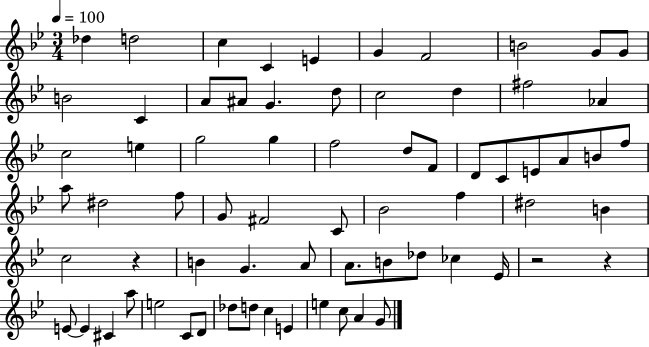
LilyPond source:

{
  \clef treble
  \numericTimeSignature
  \time 3/4
  \key bes \major
  \tempo 4 = 100
  des''4 d''2 | c''4 c'4 e'4 | g'4 f'2 | b'2 g'8 g'8 | \break b'2 c'4 | a'8 ais'8 g'4. d''8 | c''2 d''4 | fis''2 aes'4 | \break c''2 e''4 | g''2 g''4 | f''2 d''8 f'8 | d'8 c'8 e'8 a'8 b'8 f''8 | \break a''8 dis''2 f''8 | g'8 fis'2 c'8 | bes'2 f''4 | dis''2 b'4 | \break c''2 r4 | b'4 g'4. a'8 | a'8. b'8 des''8 ces''4 ees'16 | r2 r4 | \break e'8~ e'4 cis'4 a''8 | e''2 c'8 d'8 | des''8 d''8 c''4 e'4 | e''4 c''8 a'4 g'8 | \break \bar "|."
}